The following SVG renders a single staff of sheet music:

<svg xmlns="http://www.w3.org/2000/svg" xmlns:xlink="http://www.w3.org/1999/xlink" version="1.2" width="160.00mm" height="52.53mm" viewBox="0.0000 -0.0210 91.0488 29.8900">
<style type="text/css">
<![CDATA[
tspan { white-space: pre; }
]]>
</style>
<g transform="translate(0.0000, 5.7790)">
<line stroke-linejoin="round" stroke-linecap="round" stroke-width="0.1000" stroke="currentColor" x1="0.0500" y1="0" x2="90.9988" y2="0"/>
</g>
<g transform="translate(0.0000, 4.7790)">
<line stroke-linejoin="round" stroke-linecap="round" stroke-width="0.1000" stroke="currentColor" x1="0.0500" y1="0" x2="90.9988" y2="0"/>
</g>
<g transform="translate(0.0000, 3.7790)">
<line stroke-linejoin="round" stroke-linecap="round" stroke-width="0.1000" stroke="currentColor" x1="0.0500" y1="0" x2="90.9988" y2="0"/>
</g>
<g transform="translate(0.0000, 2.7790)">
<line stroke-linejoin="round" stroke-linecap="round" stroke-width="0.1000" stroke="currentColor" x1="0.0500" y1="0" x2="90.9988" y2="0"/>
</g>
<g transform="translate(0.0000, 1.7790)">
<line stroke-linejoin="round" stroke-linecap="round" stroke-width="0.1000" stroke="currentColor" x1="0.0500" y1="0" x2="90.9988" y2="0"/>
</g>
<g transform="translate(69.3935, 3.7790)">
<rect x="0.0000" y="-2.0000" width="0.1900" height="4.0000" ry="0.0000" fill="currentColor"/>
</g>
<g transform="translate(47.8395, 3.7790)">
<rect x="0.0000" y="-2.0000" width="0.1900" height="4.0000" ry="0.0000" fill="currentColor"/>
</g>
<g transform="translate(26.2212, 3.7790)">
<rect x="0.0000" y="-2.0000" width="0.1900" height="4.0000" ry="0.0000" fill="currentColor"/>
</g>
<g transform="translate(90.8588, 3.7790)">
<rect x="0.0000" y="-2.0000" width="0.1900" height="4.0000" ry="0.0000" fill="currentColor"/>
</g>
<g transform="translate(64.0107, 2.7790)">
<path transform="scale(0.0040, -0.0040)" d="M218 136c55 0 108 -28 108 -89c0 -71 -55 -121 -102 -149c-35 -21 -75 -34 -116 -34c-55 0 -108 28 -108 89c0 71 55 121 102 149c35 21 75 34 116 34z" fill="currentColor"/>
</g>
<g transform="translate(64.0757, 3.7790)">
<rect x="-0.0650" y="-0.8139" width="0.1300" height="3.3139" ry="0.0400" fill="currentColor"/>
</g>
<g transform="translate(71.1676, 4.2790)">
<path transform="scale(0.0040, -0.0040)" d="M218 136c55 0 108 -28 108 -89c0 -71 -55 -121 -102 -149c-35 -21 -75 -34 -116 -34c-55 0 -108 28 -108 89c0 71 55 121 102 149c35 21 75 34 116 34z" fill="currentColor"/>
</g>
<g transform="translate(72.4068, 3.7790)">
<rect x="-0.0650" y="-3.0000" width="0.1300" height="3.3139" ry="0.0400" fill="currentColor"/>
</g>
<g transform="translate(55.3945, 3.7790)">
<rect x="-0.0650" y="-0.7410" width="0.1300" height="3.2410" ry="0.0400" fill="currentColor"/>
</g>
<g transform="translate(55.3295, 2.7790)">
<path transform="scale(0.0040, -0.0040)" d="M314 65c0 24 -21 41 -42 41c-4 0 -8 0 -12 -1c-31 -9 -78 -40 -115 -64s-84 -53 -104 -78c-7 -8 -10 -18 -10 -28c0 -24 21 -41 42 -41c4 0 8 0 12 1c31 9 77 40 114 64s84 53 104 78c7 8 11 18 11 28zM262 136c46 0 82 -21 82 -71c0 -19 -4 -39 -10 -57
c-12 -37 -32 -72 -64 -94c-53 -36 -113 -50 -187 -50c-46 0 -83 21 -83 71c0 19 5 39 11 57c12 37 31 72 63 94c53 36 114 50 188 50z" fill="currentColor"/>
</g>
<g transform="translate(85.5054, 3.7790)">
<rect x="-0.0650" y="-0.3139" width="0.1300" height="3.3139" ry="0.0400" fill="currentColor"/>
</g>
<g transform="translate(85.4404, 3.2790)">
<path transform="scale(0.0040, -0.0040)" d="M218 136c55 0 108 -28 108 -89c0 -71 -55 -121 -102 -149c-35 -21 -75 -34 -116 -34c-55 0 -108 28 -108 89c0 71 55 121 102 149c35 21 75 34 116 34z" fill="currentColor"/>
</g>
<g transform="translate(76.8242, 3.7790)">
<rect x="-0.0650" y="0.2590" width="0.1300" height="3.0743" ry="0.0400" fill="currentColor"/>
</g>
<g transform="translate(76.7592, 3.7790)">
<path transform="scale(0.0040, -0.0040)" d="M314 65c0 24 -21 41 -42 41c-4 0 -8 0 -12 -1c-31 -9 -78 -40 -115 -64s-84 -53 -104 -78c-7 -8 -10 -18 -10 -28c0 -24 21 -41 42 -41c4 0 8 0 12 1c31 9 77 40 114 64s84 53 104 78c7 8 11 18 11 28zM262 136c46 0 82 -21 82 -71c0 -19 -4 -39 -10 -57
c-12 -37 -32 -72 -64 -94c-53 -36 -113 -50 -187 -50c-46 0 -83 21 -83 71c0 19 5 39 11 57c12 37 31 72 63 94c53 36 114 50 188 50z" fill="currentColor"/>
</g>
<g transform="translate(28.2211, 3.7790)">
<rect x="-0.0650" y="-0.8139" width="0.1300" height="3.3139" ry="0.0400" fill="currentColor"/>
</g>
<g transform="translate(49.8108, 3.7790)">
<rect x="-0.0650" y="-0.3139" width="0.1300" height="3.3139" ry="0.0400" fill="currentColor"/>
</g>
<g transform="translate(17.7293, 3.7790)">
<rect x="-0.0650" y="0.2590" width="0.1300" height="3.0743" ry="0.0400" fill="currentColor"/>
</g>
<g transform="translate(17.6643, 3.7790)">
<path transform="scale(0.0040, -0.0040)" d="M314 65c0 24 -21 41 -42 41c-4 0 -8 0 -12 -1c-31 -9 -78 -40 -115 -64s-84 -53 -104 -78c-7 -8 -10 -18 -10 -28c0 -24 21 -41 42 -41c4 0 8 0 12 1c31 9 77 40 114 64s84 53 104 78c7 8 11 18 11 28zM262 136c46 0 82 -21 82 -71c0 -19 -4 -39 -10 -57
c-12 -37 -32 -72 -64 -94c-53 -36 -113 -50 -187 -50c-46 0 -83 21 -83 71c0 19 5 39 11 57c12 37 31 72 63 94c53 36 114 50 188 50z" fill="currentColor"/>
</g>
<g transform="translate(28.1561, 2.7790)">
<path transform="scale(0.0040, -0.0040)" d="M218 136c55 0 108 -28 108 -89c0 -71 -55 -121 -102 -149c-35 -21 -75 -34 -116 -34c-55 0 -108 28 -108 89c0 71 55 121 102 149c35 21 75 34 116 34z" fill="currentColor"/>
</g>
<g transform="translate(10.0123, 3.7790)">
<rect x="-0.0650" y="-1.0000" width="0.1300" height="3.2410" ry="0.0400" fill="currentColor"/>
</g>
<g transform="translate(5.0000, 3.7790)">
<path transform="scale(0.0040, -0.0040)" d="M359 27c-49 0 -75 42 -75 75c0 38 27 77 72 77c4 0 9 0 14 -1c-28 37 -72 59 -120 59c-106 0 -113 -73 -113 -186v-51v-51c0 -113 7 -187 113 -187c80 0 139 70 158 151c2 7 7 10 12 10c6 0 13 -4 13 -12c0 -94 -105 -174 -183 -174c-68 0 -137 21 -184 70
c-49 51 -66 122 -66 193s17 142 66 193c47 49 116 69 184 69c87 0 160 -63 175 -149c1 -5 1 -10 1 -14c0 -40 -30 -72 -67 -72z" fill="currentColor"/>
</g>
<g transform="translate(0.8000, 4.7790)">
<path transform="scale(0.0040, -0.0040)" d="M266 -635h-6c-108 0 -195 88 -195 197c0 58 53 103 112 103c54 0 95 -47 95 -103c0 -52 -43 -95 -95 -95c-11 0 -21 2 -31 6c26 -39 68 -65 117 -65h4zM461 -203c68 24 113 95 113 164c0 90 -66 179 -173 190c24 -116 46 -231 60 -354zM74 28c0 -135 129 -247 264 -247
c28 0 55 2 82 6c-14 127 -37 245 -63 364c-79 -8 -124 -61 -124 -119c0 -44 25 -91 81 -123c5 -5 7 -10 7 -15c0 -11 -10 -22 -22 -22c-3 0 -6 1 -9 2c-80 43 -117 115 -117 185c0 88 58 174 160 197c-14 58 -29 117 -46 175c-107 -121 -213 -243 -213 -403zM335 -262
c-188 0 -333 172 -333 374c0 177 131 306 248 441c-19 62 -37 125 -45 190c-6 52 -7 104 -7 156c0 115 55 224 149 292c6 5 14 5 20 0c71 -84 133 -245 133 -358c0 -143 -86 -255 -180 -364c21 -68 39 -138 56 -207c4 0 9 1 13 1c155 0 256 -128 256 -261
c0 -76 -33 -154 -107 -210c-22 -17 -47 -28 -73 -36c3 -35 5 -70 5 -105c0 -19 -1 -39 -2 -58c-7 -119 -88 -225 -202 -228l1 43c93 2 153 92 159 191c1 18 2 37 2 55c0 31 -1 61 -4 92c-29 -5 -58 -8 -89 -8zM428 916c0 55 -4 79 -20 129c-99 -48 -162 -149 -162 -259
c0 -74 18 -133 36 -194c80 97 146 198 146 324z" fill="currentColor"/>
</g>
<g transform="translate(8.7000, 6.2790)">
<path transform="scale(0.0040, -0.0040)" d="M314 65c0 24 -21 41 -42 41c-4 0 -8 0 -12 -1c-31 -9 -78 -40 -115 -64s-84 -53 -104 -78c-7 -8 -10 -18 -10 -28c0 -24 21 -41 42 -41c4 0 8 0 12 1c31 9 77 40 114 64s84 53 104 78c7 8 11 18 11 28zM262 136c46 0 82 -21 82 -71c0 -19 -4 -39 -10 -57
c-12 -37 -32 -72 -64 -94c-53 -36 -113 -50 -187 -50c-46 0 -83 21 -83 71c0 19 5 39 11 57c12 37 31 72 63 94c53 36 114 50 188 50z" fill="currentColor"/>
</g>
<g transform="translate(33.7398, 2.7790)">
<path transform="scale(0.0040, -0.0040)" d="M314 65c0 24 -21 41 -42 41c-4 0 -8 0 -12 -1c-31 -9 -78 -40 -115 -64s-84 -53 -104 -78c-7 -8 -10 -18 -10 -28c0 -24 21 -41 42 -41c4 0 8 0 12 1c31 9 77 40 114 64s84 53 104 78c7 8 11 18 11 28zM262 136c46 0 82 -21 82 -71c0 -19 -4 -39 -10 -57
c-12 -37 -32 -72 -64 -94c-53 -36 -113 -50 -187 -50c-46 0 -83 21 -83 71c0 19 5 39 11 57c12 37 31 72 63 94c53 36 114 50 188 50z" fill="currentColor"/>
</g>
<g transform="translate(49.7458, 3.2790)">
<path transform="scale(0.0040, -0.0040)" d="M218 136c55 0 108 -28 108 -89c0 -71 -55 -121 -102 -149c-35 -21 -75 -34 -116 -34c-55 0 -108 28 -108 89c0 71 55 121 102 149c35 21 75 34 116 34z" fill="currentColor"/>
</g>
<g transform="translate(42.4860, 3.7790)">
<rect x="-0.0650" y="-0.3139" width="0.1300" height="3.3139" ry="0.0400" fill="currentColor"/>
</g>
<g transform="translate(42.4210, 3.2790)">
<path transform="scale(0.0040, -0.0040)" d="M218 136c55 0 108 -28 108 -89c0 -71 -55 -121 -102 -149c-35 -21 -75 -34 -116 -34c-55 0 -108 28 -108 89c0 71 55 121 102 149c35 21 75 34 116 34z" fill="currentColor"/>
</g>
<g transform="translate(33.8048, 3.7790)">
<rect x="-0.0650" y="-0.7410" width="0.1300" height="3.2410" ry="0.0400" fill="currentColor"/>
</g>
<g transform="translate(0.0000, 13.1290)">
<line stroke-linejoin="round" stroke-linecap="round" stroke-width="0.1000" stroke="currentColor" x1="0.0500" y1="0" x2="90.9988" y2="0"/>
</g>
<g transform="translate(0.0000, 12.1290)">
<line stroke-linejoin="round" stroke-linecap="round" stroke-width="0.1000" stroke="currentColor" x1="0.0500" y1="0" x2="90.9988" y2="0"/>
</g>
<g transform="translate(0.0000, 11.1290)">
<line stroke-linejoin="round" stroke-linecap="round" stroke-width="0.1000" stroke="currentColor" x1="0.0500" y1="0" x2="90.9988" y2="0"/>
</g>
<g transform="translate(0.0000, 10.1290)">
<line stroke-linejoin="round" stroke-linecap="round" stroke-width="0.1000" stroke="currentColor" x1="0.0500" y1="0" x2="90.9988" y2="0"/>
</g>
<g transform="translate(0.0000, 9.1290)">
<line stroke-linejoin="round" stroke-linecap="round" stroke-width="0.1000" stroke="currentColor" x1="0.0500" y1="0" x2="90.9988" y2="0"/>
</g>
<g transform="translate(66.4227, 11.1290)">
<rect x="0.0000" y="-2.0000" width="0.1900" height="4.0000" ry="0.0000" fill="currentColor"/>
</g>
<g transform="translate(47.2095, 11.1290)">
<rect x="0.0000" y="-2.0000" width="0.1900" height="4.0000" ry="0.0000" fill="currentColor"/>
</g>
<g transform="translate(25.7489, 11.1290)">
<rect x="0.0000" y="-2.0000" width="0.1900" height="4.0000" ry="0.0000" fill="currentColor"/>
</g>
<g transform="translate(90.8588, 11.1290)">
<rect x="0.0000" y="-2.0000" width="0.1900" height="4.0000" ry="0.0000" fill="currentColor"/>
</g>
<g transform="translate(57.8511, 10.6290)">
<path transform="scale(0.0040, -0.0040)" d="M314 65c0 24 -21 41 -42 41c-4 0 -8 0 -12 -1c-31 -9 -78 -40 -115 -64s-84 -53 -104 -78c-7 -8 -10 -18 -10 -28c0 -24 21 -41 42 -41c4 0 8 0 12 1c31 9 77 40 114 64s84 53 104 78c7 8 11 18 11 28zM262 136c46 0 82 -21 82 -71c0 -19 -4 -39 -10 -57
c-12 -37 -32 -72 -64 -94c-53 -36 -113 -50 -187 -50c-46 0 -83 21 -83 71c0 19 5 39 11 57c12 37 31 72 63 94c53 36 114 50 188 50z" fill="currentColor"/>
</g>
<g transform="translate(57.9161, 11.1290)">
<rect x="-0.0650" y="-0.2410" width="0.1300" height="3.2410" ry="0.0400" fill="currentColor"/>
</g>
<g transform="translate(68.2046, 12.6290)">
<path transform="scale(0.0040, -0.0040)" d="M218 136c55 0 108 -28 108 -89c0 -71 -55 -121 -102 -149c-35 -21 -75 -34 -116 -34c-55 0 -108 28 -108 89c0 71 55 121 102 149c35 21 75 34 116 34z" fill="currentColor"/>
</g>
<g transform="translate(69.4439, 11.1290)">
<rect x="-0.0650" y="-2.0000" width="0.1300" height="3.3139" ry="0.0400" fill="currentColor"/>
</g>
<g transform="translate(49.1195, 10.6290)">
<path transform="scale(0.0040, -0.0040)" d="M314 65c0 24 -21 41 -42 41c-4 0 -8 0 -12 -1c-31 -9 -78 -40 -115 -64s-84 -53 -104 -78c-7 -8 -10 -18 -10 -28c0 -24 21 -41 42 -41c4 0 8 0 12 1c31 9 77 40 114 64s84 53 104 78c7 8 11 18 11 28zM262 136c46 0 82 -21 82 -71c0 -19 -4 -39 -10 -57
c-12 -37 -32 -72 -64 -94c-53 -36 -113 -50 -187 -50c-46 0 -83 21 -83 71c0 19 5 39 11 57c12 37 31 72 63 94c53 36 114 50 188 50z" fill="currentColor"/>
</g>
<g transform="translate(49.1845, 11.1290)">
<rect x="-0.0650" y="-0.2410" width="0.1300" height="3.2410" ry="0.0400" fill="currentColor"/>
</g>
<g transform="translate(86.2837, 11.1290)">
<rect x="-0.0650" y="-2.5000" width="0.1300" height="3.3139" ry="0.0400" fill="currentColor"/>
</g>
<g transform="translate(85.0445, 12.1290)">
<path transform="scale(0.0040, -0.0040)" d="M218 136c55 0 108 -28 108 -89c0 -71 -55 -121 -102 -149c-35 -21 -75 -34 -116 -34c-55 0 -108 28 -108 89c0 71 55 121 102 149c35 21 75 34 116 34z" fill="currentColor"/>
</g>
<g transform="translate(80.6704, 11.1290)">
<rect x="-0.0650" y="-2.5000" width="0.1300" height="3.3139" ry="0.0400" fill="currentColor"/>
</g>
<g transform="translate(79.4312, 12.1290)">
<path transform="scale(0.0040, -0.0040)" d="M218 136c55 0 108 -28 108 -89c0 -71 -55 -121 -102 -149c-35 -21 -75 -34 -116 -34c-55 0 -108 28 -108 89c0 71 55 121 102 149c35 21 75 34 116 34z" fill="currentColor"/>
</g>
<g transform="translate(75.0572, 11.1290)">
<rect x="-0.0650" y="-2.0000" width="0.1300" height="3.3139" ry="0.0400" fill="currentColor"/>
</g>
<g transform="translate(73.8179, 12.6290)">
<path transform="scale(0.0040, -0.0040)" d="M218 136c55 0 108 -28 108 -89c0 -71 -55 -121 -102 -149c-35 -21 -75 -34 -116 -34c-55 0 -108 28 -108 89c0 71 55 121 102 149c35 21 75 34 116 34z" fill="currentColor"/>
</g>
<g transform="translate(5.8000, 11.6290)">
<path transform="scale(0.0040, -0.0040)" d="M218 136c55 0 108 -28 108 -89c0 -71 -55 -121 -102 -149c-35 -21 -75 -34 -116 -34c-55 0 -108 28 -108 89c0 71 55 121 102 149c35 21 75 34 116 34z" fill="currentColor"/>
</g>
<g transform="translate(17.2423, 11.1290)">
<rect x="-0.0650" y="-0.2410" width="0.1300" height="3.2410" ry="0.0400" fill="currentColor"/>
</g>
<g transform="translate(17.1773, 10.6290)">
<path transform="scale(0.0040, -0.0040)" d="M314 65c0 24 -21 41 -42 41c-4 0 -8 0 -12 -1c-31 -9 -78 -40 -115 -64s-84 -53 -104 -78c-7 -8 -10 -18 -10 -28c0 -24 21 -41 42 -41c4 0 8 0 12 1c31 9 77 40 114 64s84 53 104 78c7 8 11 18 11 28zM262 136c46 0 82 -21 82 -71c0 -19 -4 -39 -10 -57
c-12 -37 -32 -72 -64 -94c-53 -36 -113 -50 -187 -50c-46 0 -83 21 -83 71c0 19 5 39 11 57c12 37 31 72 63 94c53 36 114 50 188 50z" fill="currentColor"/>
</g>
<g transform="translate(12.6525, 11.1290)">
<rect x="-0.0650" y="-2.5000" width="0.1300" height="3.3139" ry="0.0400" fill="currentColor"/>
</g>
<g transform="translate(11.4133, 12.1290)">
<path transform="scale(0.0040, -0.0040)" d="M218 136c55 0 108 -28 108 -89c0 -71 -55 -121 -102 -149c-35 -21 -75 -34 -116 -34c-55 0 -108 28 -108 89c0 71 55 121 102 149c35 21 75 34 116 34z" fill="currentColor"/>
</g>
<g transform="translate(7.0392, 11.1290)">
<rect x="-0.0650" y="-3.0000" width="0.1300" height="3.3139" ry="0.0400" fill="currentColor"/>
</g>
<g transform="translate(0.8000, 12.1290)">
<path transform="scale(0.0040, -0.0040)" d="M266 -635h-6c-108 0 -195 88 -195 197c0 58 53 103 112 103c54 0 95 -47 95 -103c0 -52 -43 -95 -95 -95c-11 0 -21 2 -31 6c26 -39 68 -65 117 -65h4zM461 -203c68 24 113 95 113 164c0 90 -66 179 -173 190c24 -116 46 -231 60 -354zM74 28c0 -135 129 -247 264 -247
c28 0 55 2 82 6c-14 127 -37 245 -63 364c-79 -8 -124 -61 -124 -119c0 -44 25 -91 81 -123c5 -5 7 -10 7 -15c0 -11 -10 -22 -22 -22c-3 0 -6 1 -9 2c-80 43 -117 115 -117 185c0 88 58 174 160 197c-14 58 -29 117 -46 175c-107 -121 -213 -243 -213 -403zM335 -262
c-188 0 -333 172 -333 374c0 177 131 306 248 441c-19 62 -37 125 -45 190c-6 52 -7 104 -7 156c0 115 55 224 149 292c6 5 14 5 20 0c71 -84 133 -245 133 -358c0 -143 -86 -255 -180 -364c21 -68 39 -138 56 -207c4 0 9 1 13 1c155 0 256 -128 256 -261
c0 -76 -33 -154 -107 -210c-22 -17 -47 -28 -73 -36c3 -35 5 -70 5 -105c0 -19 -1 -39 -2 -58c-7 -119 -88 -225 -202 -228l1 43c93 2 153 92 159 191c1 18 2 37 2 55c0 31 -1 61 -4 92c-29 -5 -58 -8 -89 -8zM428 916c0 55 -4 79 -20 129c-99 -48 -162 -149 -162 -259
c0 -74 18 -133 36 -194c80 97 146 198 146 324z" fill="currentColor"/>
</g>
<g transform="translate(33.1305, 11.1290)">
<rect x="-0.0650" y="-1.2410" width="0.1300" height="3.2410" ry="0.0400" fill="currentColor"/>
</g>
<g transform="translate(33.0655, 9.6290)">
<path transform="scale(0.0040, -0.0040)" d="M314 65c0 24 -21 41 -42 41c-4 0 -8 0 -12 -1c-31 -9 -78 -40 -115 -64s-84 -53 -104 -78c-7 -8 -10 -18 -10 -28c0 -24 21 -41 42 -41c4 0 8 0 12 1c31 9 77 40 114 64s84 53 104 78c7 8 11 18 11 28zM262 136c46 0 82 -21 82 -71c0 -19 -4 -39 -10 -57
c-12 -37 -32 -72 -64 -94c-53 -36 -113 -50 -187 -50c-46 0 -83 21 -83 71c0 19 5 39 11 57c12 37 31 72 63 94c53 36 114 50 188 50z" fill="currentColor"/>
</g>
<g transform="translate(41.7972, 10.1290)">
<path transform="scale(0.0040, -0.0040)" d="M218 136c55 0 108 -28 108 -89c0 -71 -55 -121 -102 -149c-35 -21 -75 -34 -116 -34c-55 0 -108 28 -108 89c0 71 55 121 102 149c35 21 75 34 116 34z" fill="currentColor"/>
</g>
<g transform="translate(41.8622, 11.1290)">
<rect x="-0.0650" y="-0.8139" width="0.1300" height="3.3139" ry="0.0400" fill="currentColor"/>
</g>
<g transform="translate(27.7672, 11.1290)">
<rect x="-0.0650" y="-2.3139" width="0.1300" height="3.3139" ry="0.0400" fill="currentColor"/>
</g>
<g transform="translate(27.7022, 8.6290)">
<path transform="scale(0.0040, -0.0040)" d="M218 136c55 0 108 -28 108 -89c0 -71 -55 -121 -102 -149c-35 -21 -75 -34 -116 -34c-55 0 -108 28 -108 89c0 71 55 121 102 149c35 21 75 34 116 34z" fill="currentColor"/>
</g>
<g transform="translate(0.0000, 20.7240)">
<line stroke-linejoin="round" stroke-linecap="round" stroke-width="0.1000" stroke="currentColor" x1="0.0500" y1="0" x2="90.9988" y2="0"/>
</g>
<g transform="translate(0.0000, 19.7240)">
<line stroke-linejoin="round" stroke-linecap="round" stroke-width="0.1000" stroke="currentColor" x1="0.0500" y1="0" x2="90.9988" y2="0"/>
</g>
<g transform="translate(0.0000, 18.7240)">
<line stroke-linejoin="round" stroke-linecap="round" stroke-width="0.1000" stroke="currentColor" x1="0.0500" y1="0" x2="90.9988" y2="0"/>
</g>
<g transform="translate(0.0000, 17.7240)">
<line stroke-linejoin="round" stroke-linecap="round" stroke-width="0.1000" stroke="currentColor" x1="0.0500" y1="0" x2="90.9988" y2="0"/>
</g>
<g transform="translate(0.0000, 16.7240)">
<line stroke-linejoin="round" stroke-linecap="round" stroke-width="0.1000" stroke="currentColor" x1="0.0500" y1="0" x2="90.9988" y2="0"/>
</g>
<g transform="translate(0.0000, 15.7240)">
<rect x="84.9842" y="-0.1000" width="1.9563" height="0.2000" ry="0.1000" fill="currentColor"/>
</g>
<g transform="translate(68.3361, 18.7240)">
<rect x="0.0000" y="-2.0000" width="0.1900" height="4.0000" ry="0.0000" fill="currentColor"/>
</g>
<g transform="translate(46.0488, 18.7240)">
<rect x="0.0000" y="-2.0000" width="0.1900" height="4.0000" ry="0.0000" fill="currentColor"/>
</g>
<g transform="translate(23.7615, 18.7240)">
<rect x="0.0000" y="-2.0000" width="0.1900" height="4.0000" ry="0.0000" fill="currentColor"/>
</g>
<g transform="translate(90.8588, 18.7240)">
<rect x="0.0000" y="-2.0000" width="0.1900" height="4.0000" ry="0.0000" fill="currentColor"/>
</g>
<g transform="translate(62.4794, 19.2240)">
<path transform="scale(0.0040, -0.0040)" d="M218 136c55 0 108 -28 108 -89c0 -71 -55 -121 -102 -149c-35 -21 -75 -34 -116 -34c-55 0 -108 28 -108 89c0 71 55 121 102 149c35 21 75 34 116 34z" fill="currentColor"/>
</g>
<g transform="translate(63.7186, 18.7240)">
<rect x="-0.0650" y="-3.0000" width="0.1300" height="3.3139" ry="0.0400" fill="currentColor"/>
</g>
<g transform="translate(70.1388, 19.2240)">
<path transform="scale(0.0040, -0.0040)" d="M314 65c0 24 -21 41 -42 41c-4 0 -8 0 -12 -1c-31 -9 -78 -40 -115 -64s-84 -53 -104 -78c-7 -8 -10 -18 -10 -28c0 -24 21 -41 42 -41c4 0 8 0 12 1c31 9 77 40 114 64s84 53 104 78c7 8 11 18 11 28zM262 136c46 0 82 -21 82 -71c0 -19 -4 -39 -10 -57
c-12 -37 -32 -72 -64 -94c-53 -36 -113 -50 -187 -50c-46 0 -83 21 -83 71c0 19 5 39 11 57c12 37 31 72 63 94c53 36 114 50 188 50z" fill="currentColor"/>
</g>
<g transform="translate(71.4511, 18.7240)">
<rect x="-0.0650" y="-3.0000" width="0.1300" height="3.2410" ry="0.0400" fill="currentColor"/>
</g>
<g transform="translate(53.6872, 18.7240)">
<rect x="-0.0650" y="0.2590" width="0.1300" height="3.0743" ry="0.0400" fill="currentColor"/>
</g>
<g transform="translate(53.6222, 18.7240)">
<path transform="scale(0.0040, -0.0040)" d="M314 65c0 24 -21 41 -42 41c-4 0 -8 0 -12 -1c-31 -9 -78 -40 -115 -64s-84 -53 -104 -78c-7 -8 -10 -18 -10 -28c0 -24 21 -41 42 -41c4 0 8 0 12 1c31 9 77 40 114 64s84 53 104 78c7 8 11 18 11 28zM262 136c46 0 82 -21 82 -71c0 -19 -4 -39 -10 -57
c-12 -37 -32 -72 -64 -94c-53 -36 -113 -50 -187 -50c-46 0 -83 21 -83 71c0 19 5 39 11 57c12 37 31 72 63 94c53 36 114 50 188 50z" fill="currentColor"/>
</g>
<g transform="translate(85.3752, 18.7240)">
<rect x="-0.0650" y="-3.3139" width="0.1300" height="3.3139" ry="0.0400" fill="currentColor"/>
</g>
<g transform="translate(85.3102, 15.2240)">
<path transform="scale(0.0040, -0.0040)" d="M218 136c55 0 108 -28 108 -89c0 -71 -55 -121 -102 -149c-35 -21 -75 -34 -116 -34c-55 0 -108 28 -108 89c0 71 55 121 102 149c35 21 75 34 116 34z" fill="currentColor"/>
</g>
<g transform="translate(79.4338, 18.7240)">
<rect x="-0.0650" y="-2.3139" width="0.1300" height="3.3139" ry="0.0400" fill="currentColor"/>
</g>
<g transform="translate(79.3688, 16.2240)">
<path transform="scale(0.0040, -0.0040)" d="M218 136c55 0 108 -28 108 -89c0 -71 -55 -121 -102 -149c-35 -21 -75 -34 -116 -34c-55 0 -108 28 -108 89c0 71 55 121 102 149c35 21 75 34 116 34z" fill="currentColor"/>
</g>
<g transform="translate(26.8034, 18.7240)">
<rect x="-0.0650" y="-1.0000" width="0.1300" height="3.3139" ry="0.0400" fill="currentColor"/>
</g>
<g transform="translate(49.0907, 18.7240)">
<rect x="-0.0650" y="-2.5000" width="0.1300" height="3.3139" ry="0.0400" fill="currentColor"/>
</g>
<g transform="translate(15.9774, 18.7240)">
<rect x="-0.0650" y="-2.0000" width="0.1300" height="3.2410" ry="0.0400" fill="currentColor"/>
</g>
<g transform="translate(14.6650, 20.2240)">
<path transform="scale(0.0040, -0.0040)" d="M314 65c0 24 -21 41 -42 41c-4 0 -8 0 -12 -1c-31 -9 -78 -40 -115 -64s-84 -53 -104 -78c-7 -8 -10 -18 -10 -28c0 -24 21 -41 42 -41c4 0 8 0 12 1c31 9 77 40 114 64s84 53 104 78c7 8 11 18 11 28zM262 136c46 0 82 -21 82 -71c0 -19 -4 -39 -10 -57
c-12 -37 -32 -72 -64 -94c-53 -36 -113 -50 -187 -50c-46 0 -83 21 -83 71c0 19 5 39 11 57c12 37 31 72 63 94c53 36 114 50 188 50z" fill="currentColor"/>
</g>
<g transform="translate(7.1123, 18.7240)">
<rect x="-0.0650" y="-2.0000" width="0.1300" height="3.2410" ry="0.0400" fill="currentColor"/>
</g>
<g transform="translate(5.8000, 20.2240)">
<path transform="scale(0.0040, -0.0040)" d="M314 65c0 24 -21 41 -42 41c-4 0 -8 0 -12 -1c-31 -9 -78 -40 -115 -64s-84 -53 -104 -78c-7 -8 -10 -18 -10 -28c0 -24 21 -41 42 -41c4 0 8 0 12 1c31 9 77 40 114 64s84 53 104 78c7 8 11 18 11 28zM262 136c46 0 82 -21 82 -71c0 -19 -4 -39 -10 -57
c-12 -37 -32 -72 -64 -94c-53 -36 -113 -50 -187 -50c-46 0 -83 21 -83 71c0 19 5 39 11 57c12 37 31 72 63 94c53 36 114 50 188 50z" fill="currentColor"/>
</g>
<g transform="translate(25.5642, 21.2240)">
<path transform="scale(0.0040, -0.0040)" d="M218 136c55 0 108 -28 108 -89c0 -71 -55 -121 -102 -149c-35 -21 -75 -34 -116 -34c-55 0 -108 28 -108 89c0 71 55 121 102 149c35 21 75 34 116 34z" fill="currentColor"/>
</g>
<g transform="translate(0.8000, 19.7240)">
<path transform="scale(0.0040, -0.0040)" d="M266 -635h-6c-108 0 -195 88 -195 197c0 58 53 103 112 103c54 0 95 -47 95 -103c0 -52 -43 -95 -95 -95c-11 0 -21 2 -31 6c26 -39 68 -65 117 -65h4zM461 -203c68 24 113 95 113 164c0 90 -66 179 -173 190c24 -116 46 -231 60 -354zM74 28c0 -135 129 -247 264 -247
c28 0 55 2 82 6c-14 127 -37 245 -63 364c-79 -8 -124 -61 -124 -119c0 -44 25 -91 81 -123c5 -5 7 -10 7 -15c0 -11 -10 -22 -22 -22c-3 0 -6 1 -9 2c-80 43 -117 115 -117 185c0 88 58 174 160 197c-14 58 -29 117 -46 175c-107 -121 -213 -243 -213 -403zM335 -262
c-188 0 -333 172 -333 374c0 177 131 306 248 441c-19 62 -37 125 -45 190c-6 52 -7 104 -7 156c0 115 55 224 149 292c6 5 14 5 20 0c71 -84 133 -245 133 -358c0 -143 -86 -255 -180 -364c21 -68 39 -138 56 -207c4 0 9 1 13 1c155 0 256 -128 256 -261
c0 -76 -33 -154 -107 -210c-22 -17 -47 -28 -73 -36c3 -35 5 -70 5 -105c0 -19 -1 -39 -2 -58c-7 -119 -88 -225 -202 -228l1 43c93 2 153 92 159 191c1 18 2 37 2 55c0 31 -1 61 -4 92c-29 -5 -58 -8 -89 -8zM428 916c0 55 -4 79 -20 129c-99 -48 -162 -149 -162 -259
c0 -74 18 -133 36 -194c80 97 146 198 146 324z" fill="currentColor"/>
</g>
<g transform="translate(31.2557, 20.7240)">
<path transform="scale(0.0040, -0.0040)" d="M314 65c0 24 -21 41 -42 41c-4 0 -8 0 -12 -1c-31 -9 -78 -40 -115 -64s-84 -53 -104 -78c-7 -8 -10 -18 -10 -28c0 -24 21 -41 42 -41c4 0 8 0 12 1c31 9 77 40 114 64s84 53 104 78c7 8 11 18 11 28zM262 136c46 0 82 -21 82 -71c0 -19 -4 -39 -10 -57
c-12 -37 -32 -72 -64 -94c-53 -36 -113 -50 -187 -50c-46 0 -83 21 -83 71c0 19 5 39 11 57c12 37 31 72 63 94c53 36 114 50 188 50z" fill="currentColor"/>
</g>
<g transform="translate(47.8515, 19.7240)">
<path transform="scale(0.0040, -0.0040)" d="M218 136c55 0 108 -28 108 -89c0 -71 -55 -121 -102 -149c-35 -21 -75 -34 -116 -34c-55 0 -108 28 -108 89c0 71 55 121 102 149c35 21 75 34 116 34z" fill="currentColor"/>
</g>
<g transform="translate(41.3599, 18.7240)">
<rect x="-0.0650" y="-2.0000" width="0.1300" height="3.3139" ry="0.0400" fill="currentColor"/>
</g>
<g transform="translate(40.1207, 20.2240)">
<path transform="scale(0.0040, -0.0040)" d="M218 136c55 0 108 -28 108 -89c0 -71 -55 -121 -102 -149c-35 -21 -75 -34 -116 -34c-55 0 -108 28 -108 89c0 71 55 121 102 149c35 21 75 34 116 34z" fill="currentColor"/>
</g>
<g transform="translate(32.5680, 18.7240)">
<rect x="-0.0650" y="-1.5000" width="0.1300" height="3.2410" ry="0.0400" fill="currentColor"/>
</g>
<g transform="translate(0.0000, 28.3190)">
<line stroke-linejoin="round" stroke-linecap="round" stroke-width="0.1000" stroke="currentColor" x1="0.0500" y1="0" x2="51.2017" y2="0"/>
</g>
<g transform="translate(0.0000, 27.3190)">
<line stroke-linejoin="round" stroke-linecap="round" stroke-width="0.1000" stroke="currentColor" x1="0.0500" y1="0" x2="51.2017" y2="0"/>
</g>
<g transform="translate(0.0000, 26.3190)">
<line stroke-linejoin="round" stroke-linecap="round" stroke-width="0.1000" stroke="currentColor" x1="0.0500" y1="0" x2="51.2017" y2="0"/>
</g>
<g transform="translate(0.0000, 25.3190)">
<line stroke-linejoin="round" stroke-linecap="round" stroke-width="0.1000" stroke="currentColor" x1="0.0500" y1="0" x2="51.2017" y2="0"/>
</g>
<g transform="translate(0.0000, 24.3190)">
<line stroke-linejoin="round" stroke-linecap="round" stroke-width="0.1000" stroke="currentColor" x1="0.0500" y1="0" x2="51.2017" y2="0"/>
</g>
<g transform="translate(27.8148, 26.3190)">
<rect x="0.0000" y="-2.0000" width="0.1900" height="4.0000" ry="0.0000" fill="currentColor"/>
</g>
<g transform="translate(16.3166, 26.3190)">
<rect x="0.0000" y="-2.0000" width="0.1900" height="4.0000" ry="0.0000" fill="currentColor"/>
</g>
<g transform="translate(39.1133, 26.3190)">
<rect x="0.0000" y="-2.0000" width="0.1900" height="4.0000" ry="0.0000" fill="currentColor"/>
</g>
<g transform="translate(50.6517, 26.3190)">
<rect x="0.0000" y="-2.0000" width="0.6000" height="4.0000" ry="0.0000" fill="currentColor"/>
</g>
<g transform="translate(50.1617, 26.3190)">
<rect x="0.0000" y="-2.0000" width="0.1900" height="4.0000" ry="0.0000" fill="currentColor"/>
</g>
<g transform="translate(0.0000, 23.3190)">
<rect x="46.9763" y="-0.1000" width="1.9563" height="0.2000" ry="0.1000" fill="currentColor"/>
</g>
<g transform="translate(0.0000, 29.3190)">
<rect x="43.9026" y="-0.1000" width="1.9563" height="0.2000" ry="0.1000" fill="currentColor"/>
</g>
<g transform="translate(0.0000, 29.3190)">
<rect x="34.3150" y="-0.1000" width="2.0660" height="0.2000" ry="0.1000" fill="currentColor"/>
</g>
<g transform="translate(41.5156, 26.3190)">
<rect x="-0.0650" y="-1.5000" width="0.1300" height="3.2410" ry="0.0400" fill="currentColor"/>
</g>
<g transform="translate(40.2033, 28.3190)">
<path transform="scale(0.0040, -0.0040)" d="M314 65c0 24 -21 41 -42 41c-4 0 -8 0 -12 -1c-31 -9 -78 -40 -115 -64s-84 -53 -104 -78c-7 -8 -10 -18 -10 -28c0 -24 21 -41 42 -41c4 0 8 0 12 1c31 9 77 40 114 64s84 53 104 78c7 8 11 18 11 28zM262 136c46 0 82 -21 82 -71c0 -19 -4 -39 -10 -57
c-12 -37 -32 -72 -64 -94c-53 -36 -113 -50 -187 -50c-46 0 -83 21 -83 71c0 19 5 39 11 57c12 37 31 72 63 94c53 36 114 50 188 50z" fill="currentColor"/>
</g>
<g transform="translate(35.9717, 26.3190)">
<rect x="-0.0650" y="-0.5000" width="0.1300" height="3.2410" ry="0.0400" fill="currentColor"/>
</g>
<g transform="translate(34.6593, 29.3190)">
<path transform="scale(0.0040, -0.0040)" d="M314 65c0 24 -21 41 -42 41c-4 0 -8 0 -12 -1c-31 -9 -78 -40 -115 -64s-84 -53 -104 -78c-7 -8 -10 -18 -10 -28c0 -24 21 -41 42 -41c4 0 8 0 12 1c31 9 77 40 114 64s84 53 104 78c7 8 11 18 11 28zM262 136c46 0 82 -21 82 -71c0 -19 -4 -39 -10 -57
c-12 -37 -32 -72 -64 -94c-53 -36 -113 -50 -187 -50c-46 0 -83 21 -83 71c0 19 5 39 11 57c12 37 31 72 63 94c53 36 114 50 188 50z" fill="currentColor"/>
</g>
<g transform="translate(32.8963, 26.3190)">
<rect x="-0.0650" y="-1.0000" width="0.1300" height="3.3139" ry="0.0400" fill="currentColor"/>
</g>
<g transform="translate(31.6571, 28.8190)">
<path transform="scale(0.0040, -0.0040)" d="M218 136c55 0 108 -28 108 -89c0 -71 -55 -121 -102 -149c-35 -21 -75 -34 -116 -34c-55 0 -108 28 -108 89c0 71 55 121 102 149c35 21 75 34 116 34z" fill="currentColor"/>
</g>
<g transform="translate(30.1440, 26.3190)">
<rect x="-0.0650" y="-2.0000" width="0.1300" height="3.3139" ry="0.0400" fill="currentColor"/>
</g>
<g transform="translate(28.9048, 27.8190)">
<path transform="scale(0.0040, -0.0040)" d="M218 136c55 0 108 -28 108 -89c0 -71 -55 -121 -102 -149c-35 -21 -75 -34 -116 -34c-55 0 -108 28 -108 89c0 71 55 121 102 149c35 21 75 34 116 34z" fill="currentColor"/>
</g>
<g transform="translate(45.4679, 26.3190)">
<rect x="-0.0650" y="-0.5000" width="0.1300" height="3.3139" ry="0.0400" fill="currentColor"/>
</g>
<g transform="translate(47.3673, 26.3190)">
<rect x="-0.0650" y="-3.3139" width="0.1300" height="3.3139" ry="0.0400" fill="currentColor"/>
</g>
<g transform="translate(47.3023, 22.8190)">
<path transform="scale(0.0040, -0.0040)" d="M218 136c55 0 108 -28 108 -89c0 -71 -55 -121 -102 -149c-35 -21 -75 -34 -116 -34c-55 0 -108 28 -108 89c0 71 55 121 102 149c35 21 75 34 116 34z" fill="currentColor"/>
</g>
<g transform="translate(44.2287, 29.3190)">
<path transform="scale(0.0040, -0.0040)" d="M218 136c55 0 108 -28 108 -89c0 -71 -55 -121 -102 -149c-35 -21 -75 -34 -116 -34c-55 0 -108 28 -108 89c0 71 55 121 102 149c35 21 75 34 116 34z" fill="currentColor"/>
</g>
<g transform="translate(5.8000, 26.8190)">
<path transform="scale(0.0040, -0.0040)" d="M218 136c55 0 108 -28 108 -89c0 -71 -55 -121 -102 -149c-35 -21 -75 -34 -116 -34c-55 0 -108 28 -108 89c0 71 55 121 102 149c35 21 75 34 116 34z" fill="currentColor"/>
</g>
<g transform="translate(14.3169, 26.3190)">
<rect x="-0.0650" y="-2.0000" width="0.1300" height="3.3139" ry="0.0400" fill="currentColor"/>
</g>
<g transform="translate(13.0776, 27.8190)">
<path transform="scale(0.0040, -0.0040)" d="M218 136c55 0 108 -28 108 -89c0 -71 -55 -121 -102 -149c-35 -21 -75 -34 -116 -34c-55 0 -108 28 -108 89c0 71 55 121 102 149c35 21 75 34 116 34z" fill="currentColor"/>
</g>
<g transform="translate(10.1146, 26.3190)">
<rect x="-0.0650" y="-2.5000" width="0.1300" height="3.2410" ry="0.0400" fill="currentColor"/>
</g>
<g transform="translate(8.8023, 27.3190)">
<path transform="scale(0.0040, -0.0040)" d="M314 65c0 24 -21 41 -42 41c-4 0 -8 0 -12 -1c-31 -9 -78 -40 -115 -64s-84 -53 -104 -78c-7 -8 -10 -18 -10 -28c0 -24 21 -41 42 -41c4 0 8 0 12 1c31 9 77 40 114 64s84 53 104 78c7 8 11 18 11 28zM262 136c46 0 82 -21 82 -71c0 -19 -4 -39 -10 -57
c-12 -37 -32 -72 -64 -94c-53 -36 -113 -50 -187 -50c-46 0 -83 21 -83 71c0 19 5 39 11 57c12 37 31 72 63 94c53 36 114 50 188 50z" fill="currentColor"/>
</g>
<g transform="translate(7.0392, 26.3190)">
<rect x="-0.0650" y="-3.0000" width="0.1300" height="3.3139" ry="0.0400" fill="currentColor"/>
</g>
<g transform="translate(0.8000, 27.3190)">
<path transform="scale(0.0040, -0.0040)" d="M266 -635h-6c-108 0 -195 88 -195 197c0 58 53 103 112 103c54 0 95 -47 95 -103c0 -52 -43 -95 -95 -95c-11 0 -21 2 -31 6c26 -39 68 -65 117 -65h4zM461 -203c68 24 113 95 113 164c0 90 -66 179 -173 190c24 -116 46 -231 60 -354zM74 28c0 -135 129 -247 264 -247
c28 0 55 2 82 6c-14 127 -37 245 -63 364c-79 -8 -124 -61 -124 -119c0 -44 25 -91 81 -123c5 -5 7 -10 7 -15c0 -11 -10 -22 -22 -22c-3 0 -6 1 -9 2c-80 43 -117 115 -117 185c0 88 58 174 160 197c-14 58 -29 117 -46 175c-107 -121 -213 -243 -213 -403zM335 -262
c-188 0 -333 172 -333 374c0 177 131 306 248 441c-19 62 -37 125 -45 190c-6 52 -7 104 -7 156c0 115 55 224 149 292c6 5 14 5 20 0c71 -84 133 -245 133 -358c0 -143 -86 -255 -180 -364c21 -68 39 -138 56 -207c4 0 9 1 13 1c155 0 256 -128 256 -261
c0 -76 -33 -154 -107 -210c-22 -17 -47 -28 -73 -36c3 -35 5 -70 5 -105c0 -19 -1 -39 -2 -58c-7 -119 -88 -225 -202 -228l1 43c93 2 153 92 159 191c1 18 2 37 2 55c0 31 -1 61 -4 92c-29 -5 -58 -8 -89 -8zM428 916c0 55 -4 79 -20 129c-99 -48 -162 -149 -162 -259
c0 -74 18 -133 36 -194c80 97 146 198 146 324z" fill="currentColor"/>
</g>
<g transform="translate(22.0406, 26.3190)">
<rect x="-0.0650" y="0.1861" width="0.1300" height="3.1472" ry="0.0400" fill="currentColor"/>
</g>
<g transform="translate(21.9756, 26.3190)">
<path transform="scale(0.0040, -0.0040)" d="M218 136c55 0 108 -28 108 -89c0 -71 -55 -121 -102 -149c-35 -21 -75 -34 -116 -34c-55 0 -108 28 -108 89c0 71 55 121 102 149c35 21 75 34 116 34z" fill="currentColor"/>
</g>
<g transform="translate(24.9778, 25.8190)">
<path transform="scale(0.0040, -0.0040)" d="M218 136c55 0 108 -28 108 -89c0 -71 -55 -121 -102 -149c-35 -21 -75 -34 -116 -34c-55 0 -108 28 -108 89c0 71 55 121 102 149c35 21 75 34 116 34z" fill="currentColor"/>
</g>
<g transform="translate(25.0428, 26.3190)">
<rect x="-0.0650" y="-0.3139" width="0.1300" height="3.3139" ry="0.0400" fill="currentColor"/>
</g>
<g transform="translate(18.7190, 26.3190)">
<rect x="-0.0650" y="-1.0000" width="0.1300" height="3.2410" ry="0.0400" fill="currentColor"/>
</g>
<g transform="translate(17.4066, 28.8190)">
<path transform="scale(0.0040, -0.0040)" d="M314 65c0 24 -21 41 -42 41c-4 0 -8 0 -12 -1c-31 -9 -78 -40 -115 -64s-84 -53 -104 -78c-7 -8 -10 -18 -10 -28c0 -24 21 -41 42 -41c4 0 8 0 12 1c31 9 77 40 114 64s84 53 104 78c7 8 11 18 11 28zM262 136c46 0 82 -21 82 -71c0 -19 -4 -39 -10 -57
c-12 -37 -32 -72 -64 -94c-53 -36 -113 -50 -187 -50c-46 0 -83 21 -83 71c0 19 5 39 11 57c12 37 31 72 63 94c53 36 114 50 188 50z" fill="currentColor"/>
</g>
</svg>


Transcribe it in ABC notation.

X:1
T:
M:C
L:1/8
K:C
D4 B4 | d2 d4 c2 | c2 d4 d2 | A2 B4 c2 |
A2 G2 c4 | g2 e4 d2 | c4 c4 | F2 F2 G2 G2 |
F4 F4 | D2 E4 F2 | G2 B4 A2 | A4 g2 b2 |
A2 G4 F2 | D4 B2 c2 | F2 D2 C4 | E4 C2 b2 |]